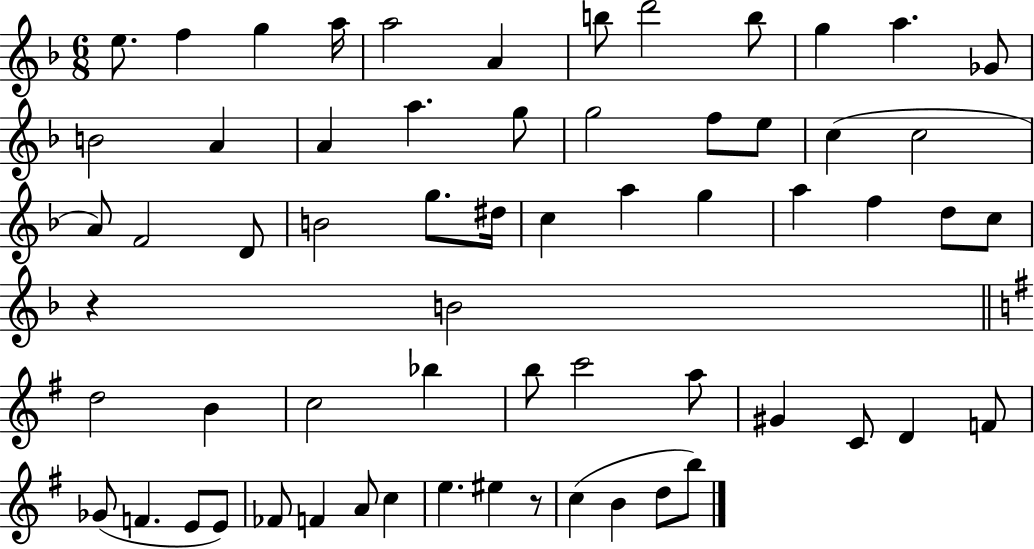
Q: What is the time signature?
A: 6/8